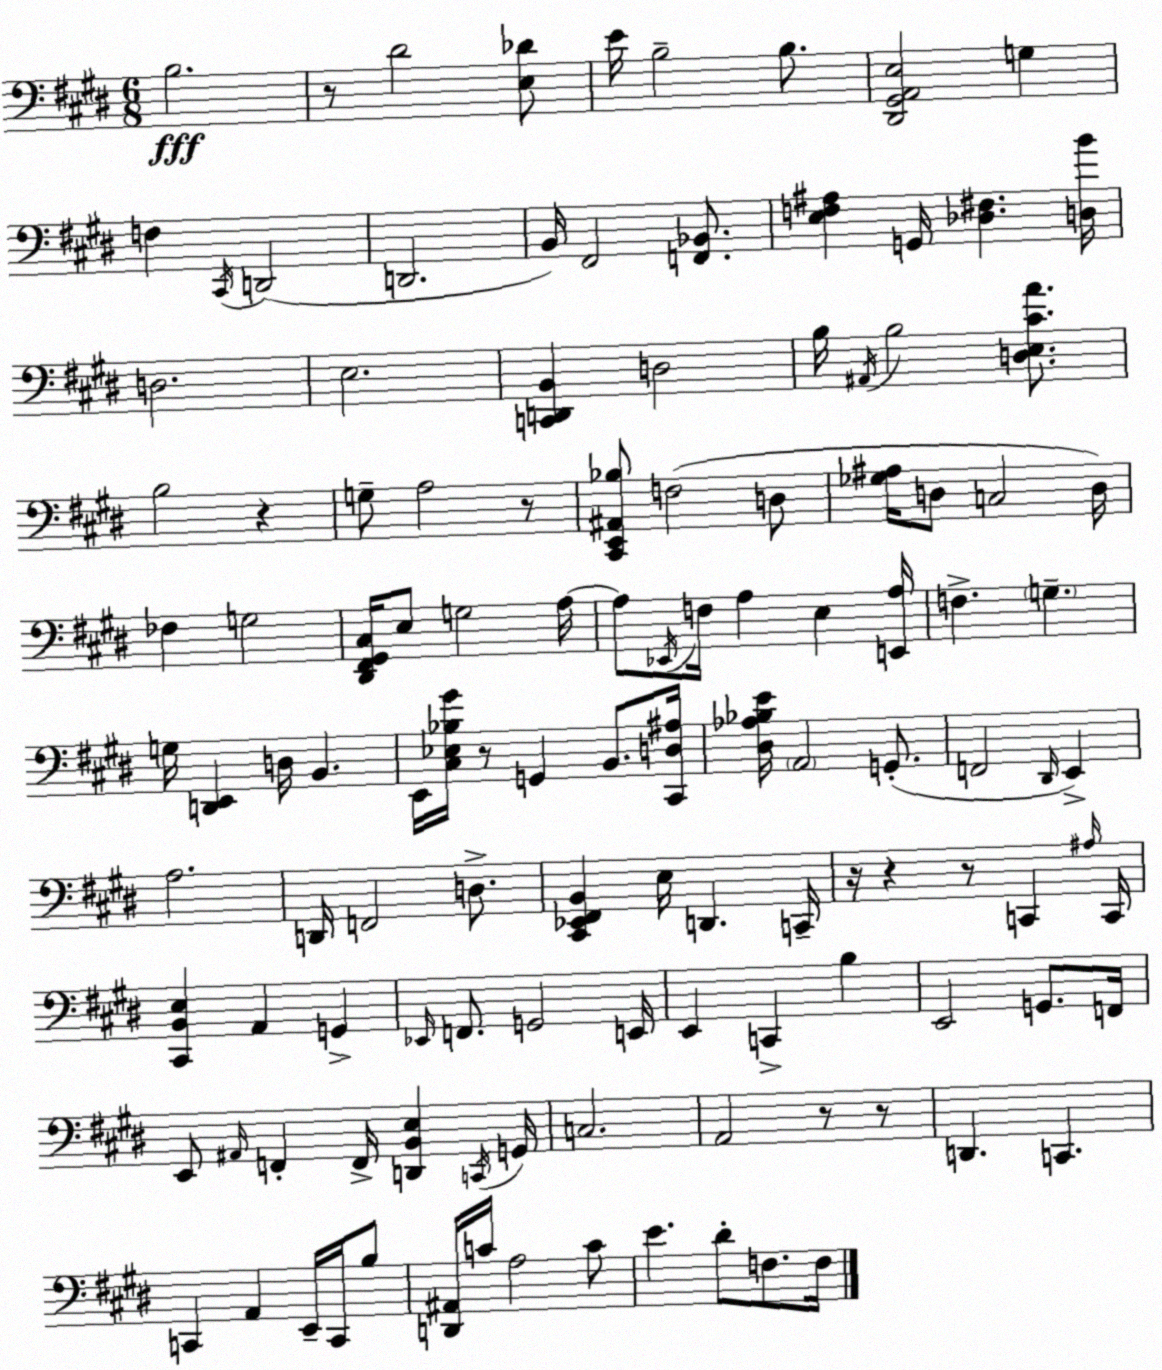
X:1
T:
M:6/8
L:1/8
K:E clef=bass
!fff!B,6 | z D4 [E,_D] | E/2 !tenuto!B,4 B,3/2 | [D,,G,,A,,E,]4 =G,2 |
=F,2 {/C,,/2} (=D,,4 | =D,,6 | B,,/2) F,,4 [=F,,_B,,]3/2 | [E,=F,^A,]2 =G,,/2 [_D,^F,]3 [=D,B]/2 |
=D,6 | E,6 | [=C,,=D,,B,,]2 =D,4 | B,/2 {/^A,,/2} B,4 [=D,E,C=A]3/2 |
B,4 z2 | !tenuto!=G, A,4 z | [C,,E,,^A,,_B,] (=F,4 =D, | [_G,^A,]/2 =D, =C,4 =D,/2) |
_F,2 =G,4 | [D,,F,,G,,C,]/2 E, =G,4 A,/2- | A, {/_E,,/2} =F,/2 A,2 =E,2 [=E,,A,]/2 | !accent!=F,3 !tenuto!=G,3 |
=G,/2 [=D,,E,,]2 =D,/2 B,,3 | E,,/2 [C,_E,_B,G]/2 z =G,,2 =B,,3/2 [C,,=D,^A,]/2 | [D,_A,_B,E]/2 =A,,4 (.=G,,3/2 | =F,,4 {D,,/2} !accent!E,,2) |
A,6 | =D,,/2 =F,,4 !accent!=D,3/2 | [C,,_E,,F,,B,,]2 =E,/2 =D,,3 !tenuto!=C,,/2 | z/2 z2 z =C,,2 {^A,/2} =C,,/2 |
[C,,B,,E,]2 A,,2 !accent!=G,,2 | {_E,,/2} =F,,3/2 =G,,4 =E,,/2 | E,,2 !accent!=C,,2 B,2 | E,,4 =G,,3/2 =F,,/2 |
E,, {^A,,/2} .=F,,2 !accent!=F,,/2 [=D,,B,,E,]2 {/=C,,/2} =G,,/2 | =C,6 | A,,4 z z | =D,,3 =C,,3 |
=C,,2 A,,2 !tenuto!E,,/2 =C,,/2 B, | [=D,,^A,,]/2 =C/2 =A,4 =C | E3 .D =F,3/2 =F,/2 |]